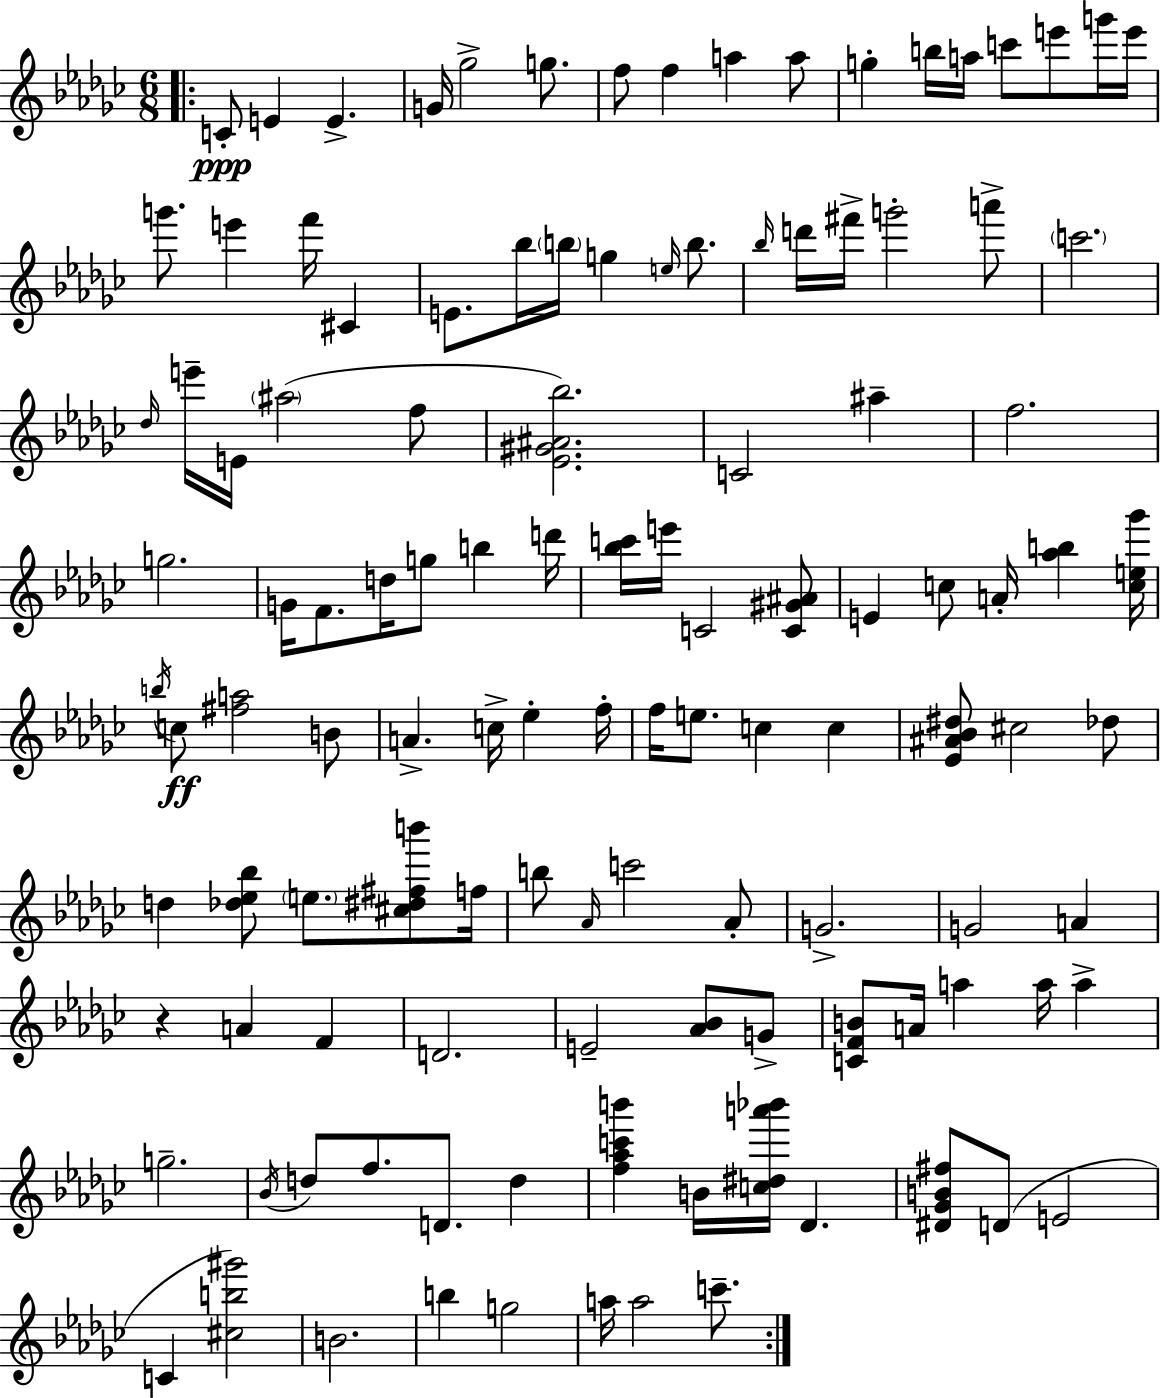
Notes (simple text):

C4/e E4/q E4/q. G4/s Gb5/h G5/e. F5/e F5/q A5/q A5/e G5/q B5/s A5/s C6/e E6/e G6/s E6/s G6/e. E6/q F6/s C#4/q E4/e. Bb5/s B5/s G5/q {E5/s} B5/e. {Bb5/s} D6/s F#6/s G6/h A6/e C6/h. {Db5/s} E6/s E4/s A#5/h F5/e [Eb4,G#4,A#4,Bb5]/h. C4/h A#5/q F5/h. G5/h. G4/s F4/e. D5/s G5/e B5/q D6/s [Bb5,C6]/s E6/s C4/h [C4,G#4,A#4]/e E4/q C5/e A4/s [Ab5,B5]/q [C5,E5,Gb6]/s {B5/s} C5/e [F#5,A5]/h B4/e A4/q. C5/s Eb5/q F5/s F5/s E5/e. C5/q C5/q [Eb4,A#4,Bb4,D#5]/e C#5/h Db5/e D5/q [Db5,Eb5,Bb5]/e E5/e. [C#5,D#5,F#5,B6]/e F5/s B5/e {Ab4/s} C6/h Ab4/e G4/h. G4/h A4/q R/q A4/q F4/q D4/h. E4/h [Ab4,Bb4]/e G4/e [C4,F4,B4]/e A4/s A5/q A5/s A5/q G5/h. {Bb4/s} D5/e F5/e. D4/e. D5/q [F5,Ab5,C6,B6]/q B4/s [C5,D#5,A6,Bb6]/s Db4/q. [D#4,Gb4,B4,F#5]/e D4/e E4/h C4/q [C#5,B5,G#6]/h B4/h. B5/q G5/h A5/s A5/h C6/e.